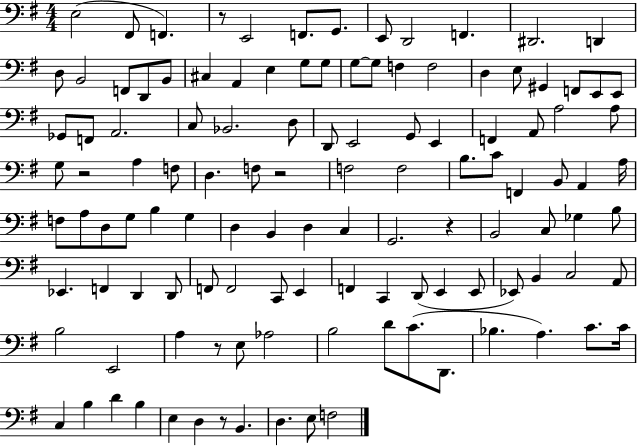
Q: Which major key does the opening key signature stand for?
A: G major